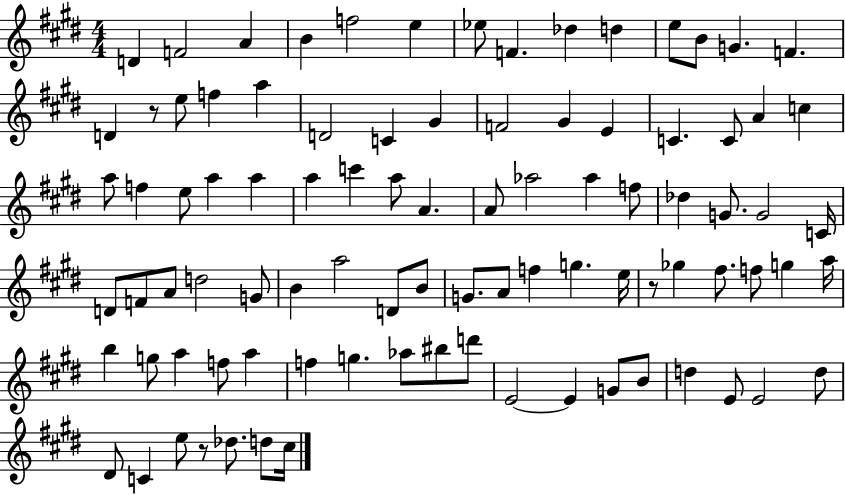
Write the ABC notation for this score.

X:1
T:
M:4/4
L:1/8
K:E
=D2 =F4 A2 | B2 =f4 e2 | _e =F3 _d2 =d2 | e B =G3 =F3 |
=D2 z e =f2 a2 | =D4 =C2 G2 | =F4 G2 E2 | =C3 =C A2 =c2 |
a =f2 e a2 a2 | a2 =c'2 a A3 | A _a4 _a2 =f | _d2 =G3/2 =G4 =C/2 |
=D =F A =d4 =G | B2 a4 =D B | =G3/2 A =f2 =g3 e/2 | z _g2 f3/2 =f =g2 a/2 |
b2 =g a2 =f a2 | =f2 =g3 _a ^b =d' | E4- E2 =G B | =d2 E E4 =d |
D =C2 e z _d3/2 =d ^c/2 |]